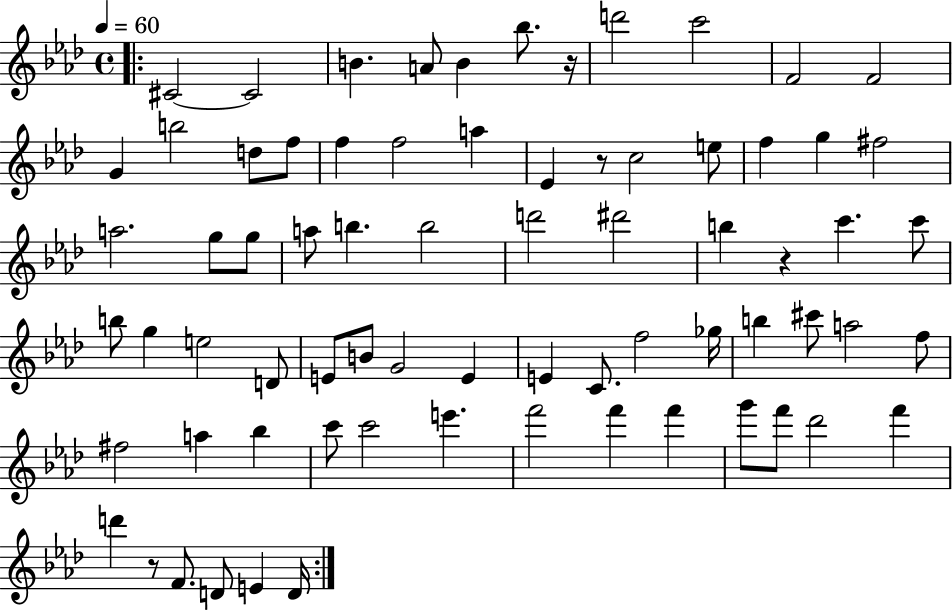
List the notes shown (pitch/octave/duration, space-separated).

C#4/h C#4/h B4/q. A4/e B4/q Bb5/e. R/s D6/h C6/h F4/h F4/h G4/q B5/h D5/e F5/e F5/q F5/h A5/q Eb4/q R/e C5/h E5/e F5/q G5/q F#5/h A5/h. G5/e G5/e A5/e B5/q. B5/h D6/h D#6/h B5/q R/q C6/q. C6/e B5/e G5/q E5/h D4/e E4/e B4/e G4/h E4/q E4/q C4/e. F5/h Gb5/s B5/q C#6/e A5/h F5/e F#5/h A5/q Bb5/q C6/e C6/h E6/q. F6/h F6/q F6/q G6/e F6/e Db6/h F6/q D6/q R/e F4/e. D4/e E4/q D4/s